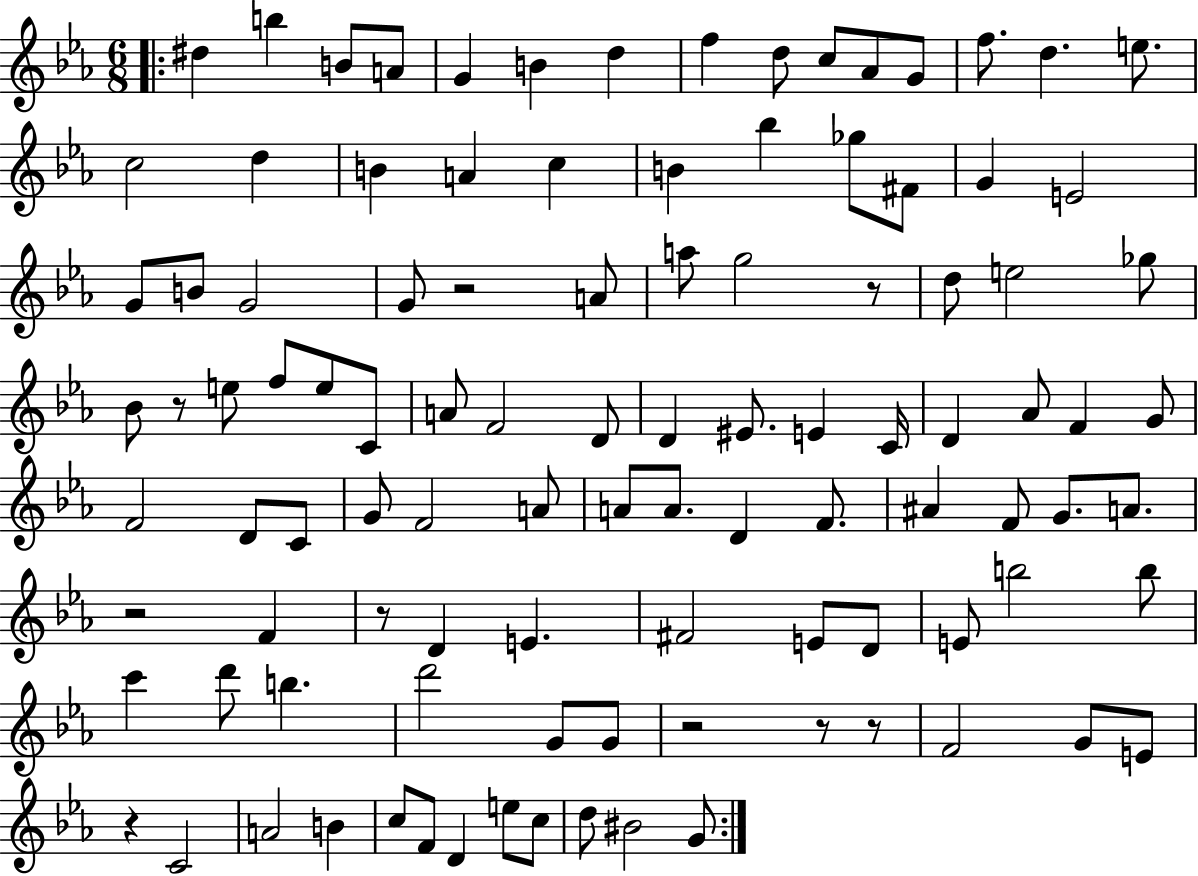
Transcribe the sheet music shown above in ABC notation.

X:1
T:
M:6/8
L:1/8
K:Eb
|: ^d2 =b2 =B =A | G2 =B2 d2 | f2 d c A G | f3/2 d3 =e3/2 |
c4 d2 | =B2 =A2 c2 | =B2 _b2 _g ^F | G2 =E4 |
G =B G4 | G z4 =A | =a g4 z | d =e4 _g |
B z =e f =e C | =A F4 D | D2 ^E3/2 =E2 C/2 | D2 A F2 G |
F4 D C | G F4 =A | =A =A3/2 D2 F3/2 | ^A2 F G3/2 =A3/2 |
z4 F2 | z D2 =E3 | ^F4 =E D | =E =b4 =b |
c'2 d' =b3 | d'4 G G | z4 z z | F4 G =E |
z2 C4 | =A4 =B2 | c F D2 =e c | d ^B4 G :|